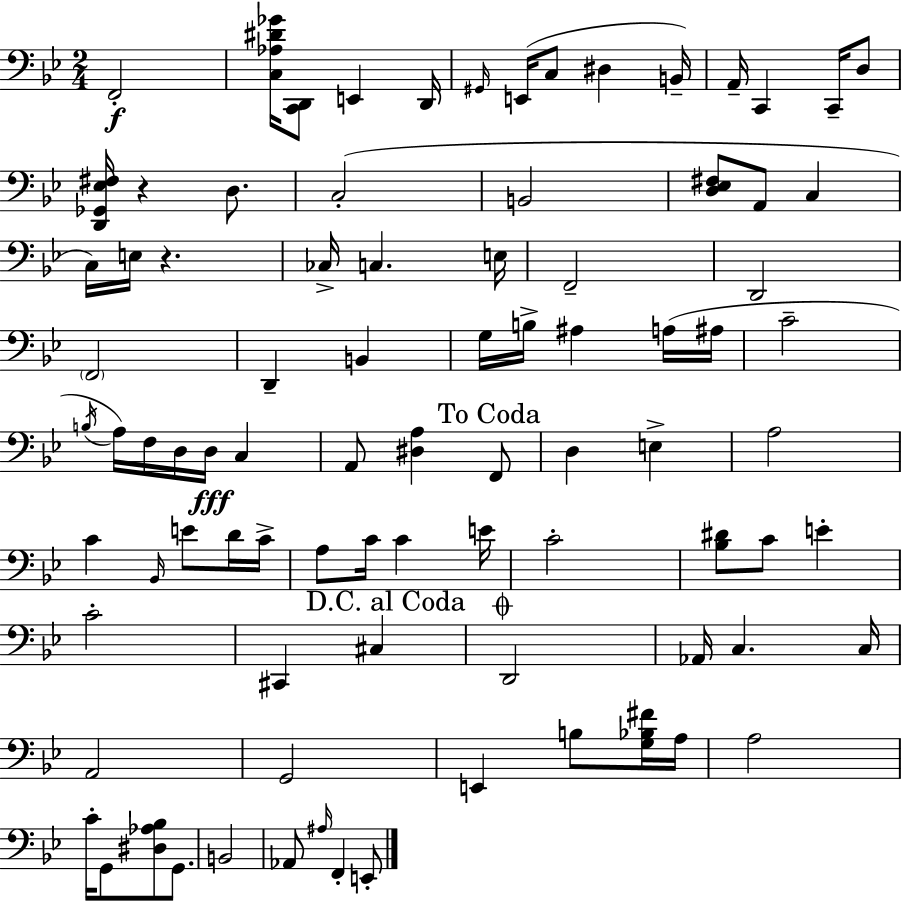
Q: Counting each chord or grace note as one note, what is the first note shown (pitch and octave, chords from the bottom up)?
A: F2